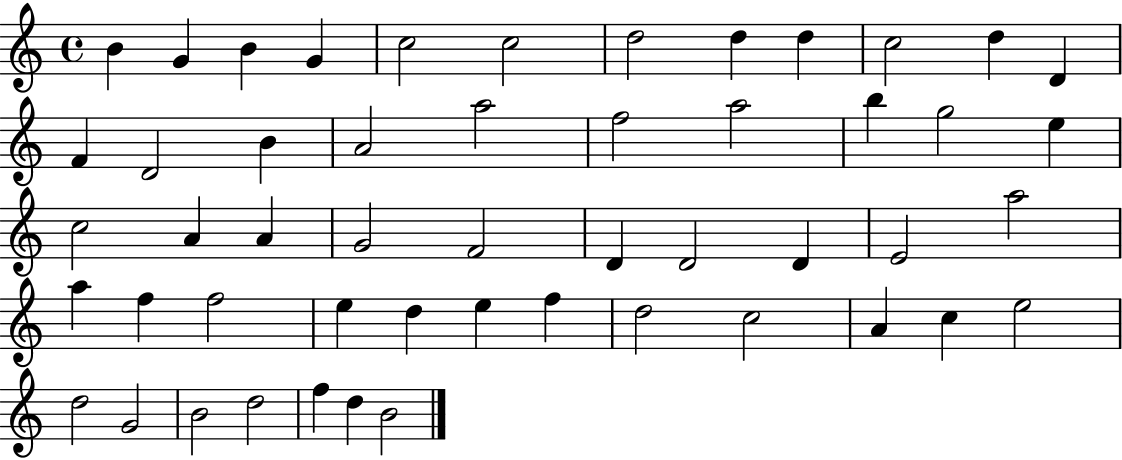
X:1
T:
M:C
L:1/8
K:C
B2 G2 B2 G2 | c4 c4 | d4 d2 d2 | c4 d2 D2 |
F2 D4 B2 | A4 a4 | f4 a4 | b2 g4 e2 |
c4 A2 A2 | G4 F4 | D2 D4 D2 | E4 a4 |
a2 f2 f4 | e2 d2 e2 f2 | d4 c4 | A2 c2 e4 |
d4 G4 | B4 d4 | f2 d2 B4 |]